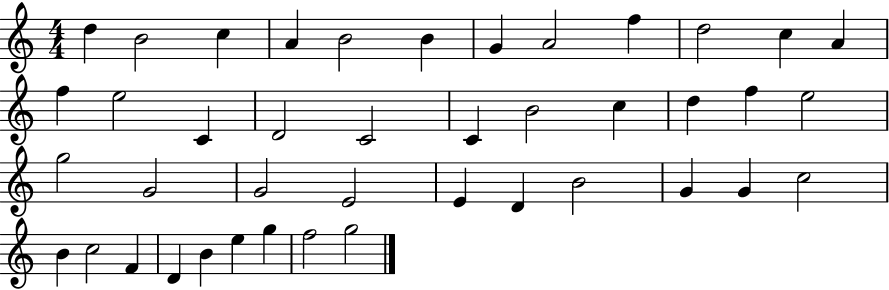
{
  \clef treble
  \numericTimeSignature
  \time 4/4
  \key c \major
  d''4 b'2 c''4 | a'4 b'2 b'4 | g'4 a'2 f''4 | d''2 c''4 a'4 | \break f''4 e''2 c'4 | d'2 c'2 | c'4 b'2 c''4 | d''4 f''4 e''2 | \break g''2 g'2 | g'2 e'2 | e'4 d'4 b'2 | g'4 g'4 c''2 | \break b'4 c''2 f'4 | d'4 b'4 e''4 g''4 | f''2 g''2 | \bar "|."
}